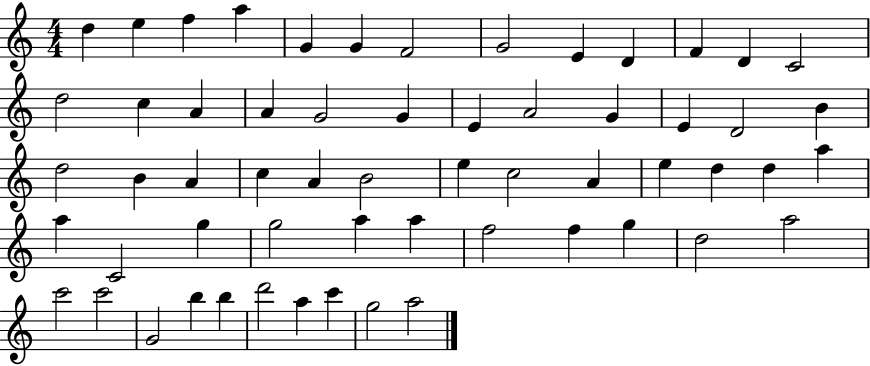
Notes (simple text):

D5/q E5/q F5/q A5/q G4/q G4/q F4/h G4/h E4/q D4/q F4/q D4/q C4/h D5/h C5/q A4/q A4/q G4/h G4/q E4/q A4/h G4/q E4/q D4/h B4/q D5/h B4/q A4/q C5/q A4/q B4/h E5/q C5/h A4/q E5/q D5/q D5/q A5/q A5/q C4/h G5/q G5/h A5/q A5/q F5/h F5/q G5/q D5/h A5/h C6/h C6/h G4/h B5/q B5/q D6/h A5/q C6/q G5/h A5/h